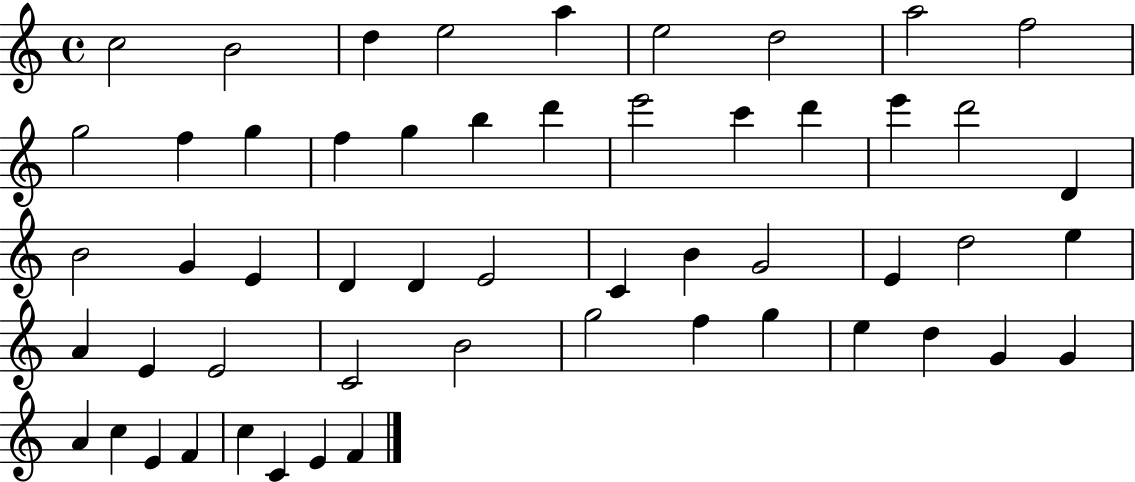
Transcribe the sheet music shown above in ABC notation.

X:1
T:
M:C
L:1/8
K:C
c4 B4 | d2 e4 a2 | e4 d4 | a4 f4 |
g4 f2 g2 | f2 g2 b2 d'2 | e'4 c'2 d'2 | e'2 d'4 D2 |
B4 G2 E2 | D2 D2 E4 | C2 B2 G4 | E2 d4 e2 |
A2 E2 E4 | C4 B4 | g4 f2 g2 | e2 d2 G2 G2 |
A2 c2 E2 F2 | c2 C2 E2 F2 |]